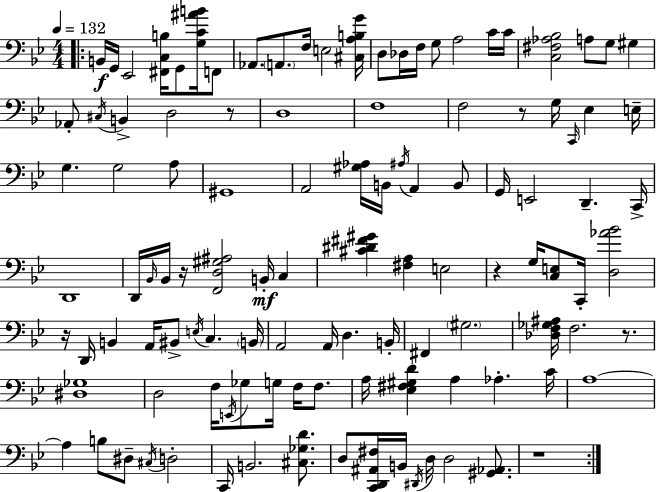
X:1
T:
M:4/4
L:1/8
Q:1/4=132
K:Gm clef=bass
|: !f!=B,,/2 G,,/2 E,,4 [^F,,C,=B,]/2 G,, [G,C^A=B]/2 =F,, | _A,,3/2 =A,,3/2 F,/2 =E,4 [^C,=A,=B,G]/2 | D, _D,/2 F,/2 G, A,4 C/2 C/2 | [C,^F,_A,B,]4 =A, G, ^G,2 |
._A,, {/^C,/2} !accent!=B,,2 D,4 z | D,8 | F,8 | F,4 z G,/2 {C,,/2} E,2 !tenuto!=E,/2 |
G,3 G,4 A, | ^G,,8 | A,,4 [^G,_A,]/2 =B,,/2 {/^A,/2} =A,,2 =B,, | G,,/2 =E,,4 !tenuto!D,,3 !accent!C,,/2 |
D,,8 | D,,/2 {B,,/2} B,,/2 z/2 [F,,D,^G,^A,]4 !mf!.=B,,/2 C,2 | [^C^D^F^G]2 [^F,A,]2 =E,4 | z2 G,/2 [C,=E,] .C,,/2 [D,_AB]4 |
z/2 D,,/2 =B,,2 A,,/2 !accent!^B,, {/=E,/2} C,3 =B,,/2 | A,,4 A,,/2 D,3 .=B,,/2 | ^F,,2 ^G,6 | [_D,F,_G,^A,]/2 F,6 z3/2 |
[^D,_G,]8 | D,4 F,/2 {/=E,,/2} _G, =G,/2 F,/2 F,3/2 | A,/2 [E,^F,^G,D]2 A,2 ._A,3 C/2 | A,8- |
A,2 =B, !tenuto!^D, {/^C,/2} .=D,4 | C,,/2 =B,,6 [^C,_G,D]3/2 | D, [C,,D,,^A,,^F,]/2 =B,,/2 {/^D,,/2} =D,/2 =D,4 [^G,,_A,,]3/2 | z8 :|